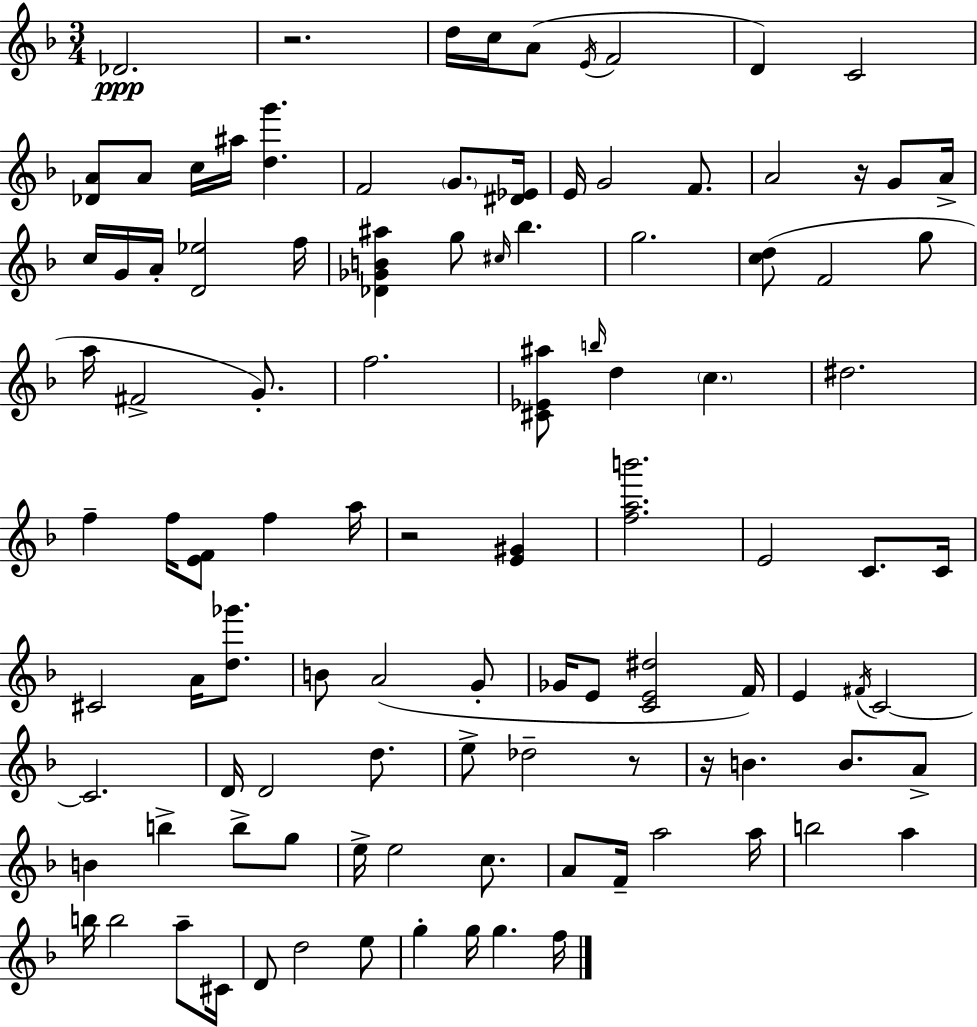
Db4/h. R/h. D5/s C5/s A4/e {E4/s} F4/h D4/q C4/h [Db4,A4]/e A4/e C5/s A#5/s [D5,G6]/q. F4/h G4/e. [D#4,Eb4]/s E4/s G4/h F4/e. A4/h R/s G4/e A4/s C5/s G4/s A4/s [D4,Eb5]/h F5/s [Db4,Gb4,B4,A#5]/q G5/e {C#5/s} Bb5/q. G5/h. [C5,D5]/e F4/h G5/e A5/s F#4/h G4/e. F5/h. [C#4,Eb4,A#5]/e {B5/s} D5/q C5/q. D#5/h. F5/q F5/s [E4,F4]/e F5/q A5/s R/h [E4,G#4]/q [F5,A5,B6]/h. E4/h C4/e. C4/s C#4/h A4/s [D5,Gb6]/e. B4/e A4/h G4/e Gb4/s E4/e [C4,E4,D#5]/h F4/s E4/q {F#4/s} C4/h C4/h. D4/s D4/h D5/e. E5/e Db5/h R/e R/s B4/q. B4/e. A4/e B4/q B5/q B5/e G5/e E5/s E5/h C5/e. A4/e F4/s A5/h A5/s B5/h A5/q B5/s B5/h A5/e C#4/s D4/e D5/h E5/e G5/q G5/s G5/q. F5/s